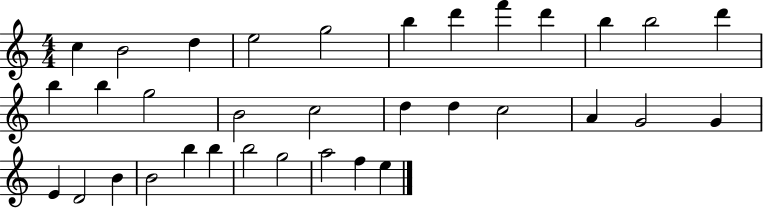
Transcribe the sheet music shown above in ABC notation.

X:1
T:
M:4/4
L:1/8
K:C
c2 B4 d2 | e4 g4 | b2 d'2 f'2 d'2 | b2 b4 d'2 |
b2 b2 g4 | B4 c4 | d2 d2 c4 | A2 G4 G2 |
E2 D4 B2 | B4 b2 b2 | b4 g4 | a4 f2 e2 |]